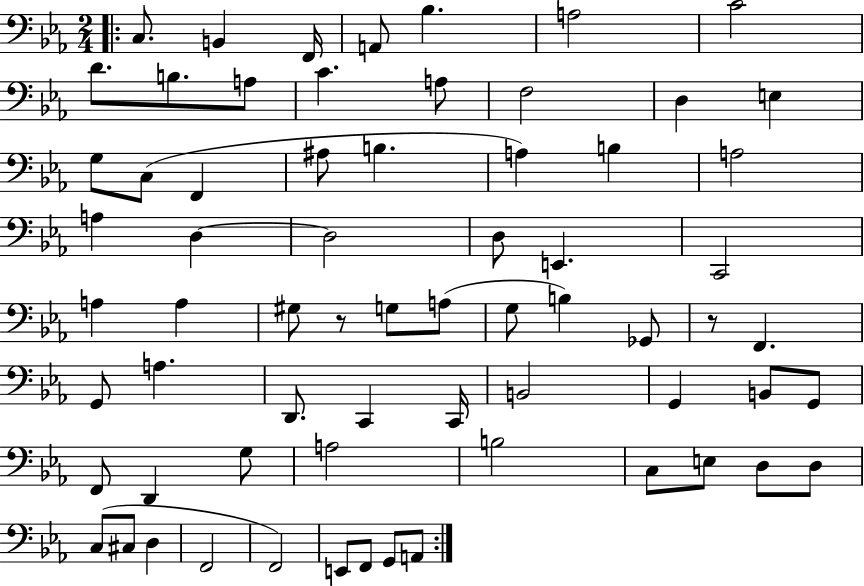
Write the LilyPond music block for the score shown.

{
  \clef bass
  \numericTimeSignature
  \time 2/4
  \key ees \major
  \repeat volta 2 { \bar ".|:" c8. b,4 f,16 | a,8 bes4. | a2 | c'2 | \break d'8. b8. a8 | c'4. a8 | f2 | d4 e4 | \break g8 c8( f,4 | ais8 b4. | a4) b4 | a2 | \break a4 d4~ | d2 | d8 e,4. | c,2 | \break a4 a4 | gis8 r8 g8 a8( | g8 b4) ges,8 | r8 f,4. | \break g,8 a4. | d,8. c,4 c,16 | b,2 | g,4 b,8 g,8 | \break f,8 d,4 g8 | a2 | b2 | c8 e8 d8 d8 | \break c8( cis8 d4 | f,2 | f,2) | e,8 f,8 g,8 a,8 | \break }
}